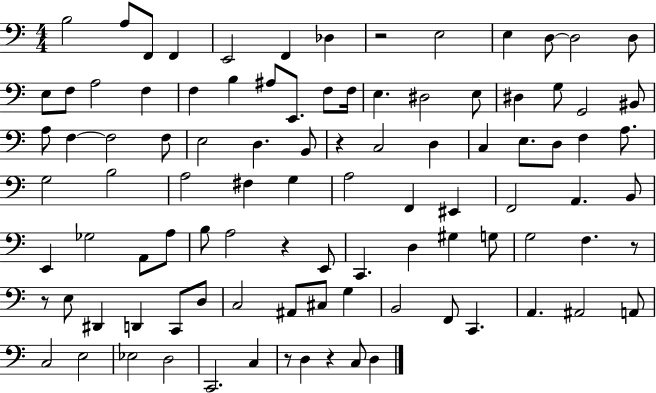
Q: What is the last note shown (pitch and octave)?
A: D3